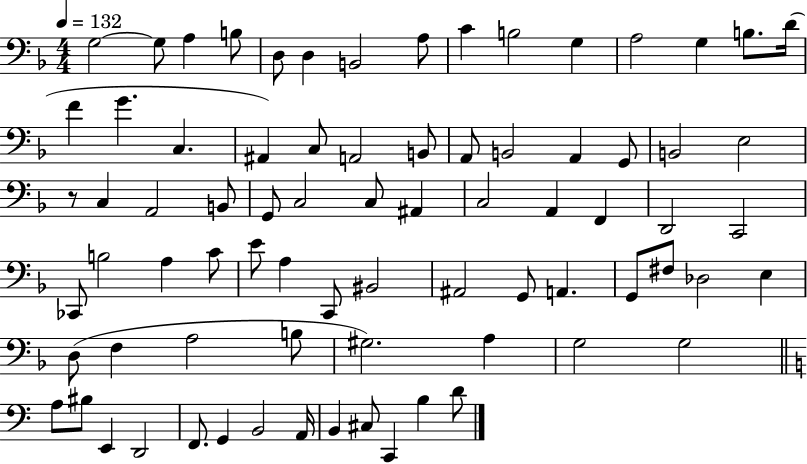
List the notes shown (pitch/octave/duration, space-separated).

G3/h G3/e A3/q B3/e D3/e D3/q B2/h A3/e C4/q B3/h G3/q A3/h G3/q B3/e. D4/s F4/q G4/q. C3/q. A#2/q C3/e A2/h B2/e A2/e B2/h A2/q G2/e B2/h E3/h R/e C3/q A2/h B2/e G2/e C3/h C3/e A#2/q C3/h A2/q F2/q D2/h C2/h Cb2/e B3/h A3/q C4/e E4/e A3/q C2/e B#2/h A#2/h G2/e A2/q. G2/e F#3/e Db3/h E3/q D3/e F3/q A3/h B3/e G#3/h. A3/q G3/h G3/h A3/e B#3/e E2/q D2/h F2/e. G2/q B2/h A2/s B2/q C#3/e C2/q B3/q D4/e